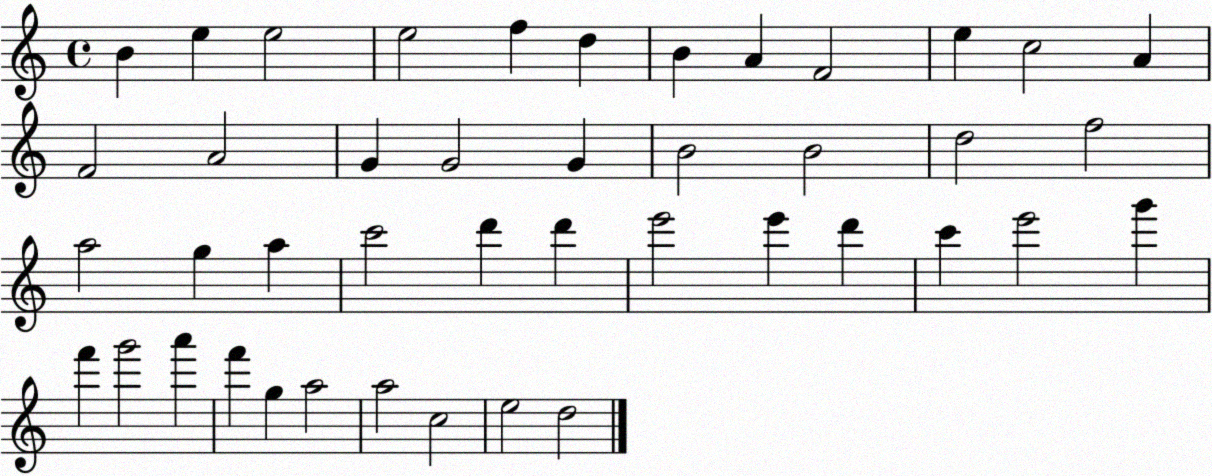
X:1
T:
M:C
L:1/8
K:C
B2 e2 e4 | e4 f2 d2 | B2 A2 F4 | e2 c4 A2 |
F4 A4 | G2 G4 G2 | B4 B4 | d4 f4 |
a4 g2 a2 | c'4 d'2 d'2 | e'4 e'2 d'2 | c'2 e'4 g'2 |
f'2 g'4 a'2 | f'2 g2 a4 | a4 c4 | e4 d4 |]